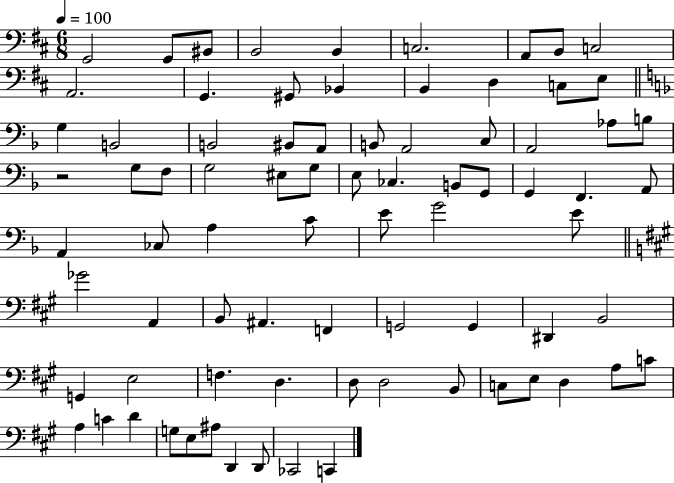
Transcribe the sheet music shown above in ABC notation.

X:1
T:
M:6/8
L:1/8
Q:1/4=100
K:D clef=bass
G,,4 G,, ^B,, | B,,4 B,,2 | =C,6 | A,, B,, =C,4 |
A,,6 | G,,3 ^G,, _B,,2 | B,,2 D,2 =C, E, ||
K:Dm clef=bass
G,2 =B,,4 | =B,,4 ^B,, A,, | =B,, A,,4 C, | A,,4 _A, =B, |
z4 G, F, | G,4 ^E, G, | E, _C,3 =B,, G,, | G,,2 F,,3 A,, |
A,,2 _C, A,2 =C | E G4 E ||
K:A clef=bass
_G4 A,,2 | B,, ^A,,3 =F,,2 | =G,,4 =G,,2 | ^D,,2 B,,4 |
=G,,2 E,4 | =F,3 D,3 | D, D,4 B,, | =C, E, D,2 A, =C |
A,2 =C2 D2 | =G, E, ^A, D,,2 D,, | _C,,4 =C,,2 |]